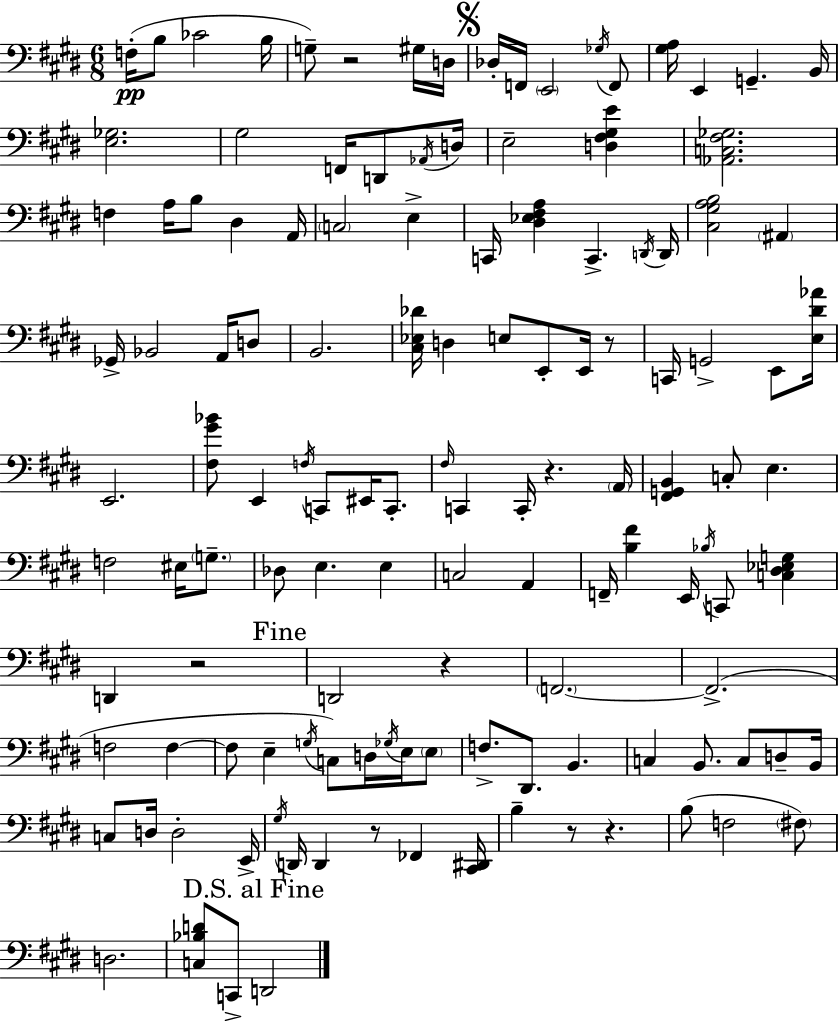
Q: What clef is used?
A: bass